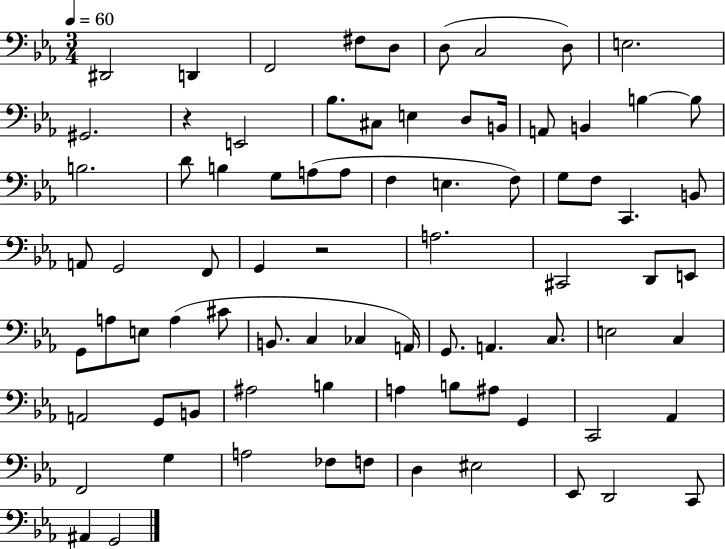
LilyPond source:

{
  \clef bass
  \numericTimeSignature
  \time 3/4
  \key ees \major
  \tempo 4 = 60
  dis,2 d,4 | f,2 fis8 d8 | d8( c2 d8) | e2. | \break gis,2. | r4 e,2 | bes8. cis8 e4 d8 b,16 | a,8 b,4 b4~ b8 | \break b2. | d'8 b4 g8 a8( a8 | f4 e4. f8) | g8 f8 c,4. b,8 | \break a,8 g,2 f,8 | g,4 r2 | a2. | cis,2 d,8 e,8 | \break g,8 a8 e8 a4( cis'8 | b,8. c4 ces4 a,16) | g,8. a,4. c8. | e2 c4 | \break a,2 g,8 b,8 | ais2 b4 | a4 b8 ais8 g,4 | c,2 aes,4 | \break f,2 g4 | a2 fes8 f8 | d4 eis2 | ees,8 d,2 c,8 | \break ais,4 g,2 | \bar "|."
}